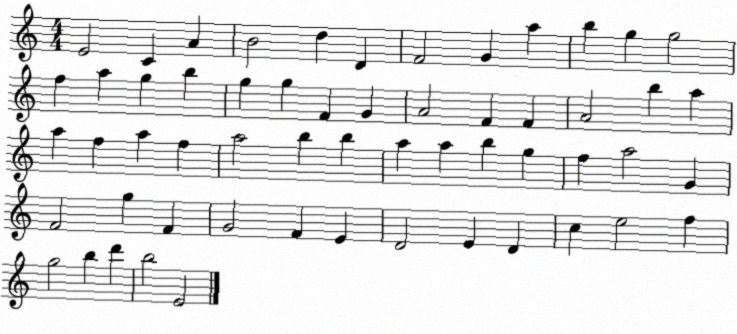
X:1
T:
M:4/4
L:1/8
K:C
E4 C2 A2 | B4 d2 D2 | F4 G2 a2 | b2 g2 g4 |
f2 a2 g2 b2 | g2 g2 F2 G2 | A4 F2 F2 | A4 b2 a2 |
a2 f2 a2 f2 | a4 b2 b2 | a2 a2 b2 g2 | f2 a4 G2 |
F4 g2 F2 | G4 F2 E2 | D4 E2 D2 | c2 e4 f2 |
g4 b2 d'2 | b4 E4 |]